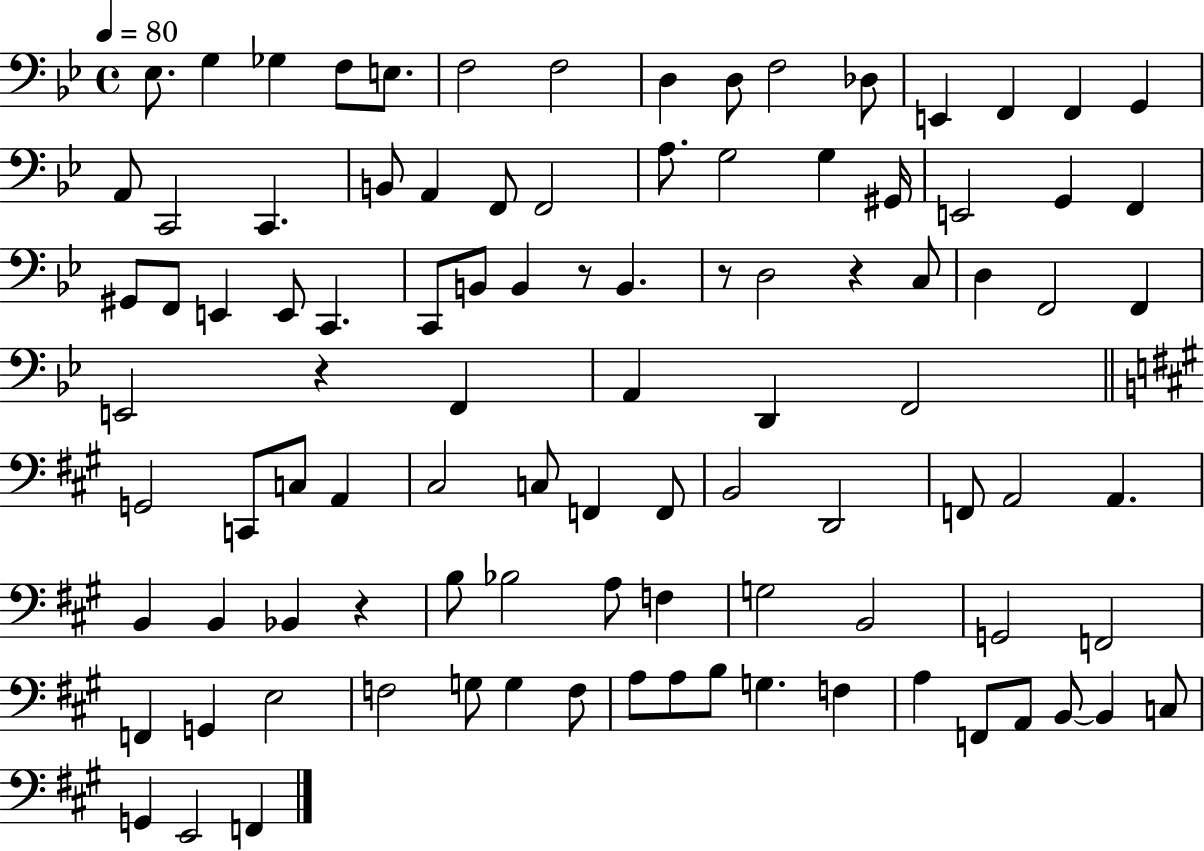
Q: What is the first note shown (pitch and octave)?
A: Eb3